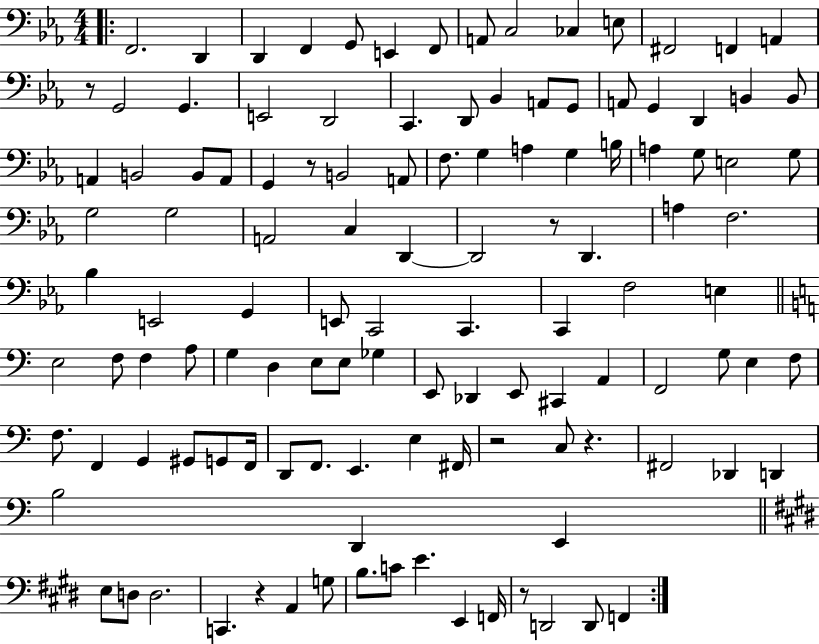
X:1
T:
M:4/4
L:1/8
K:Eb clef=bass
|: F,,6 D,,2 | D,,2 F,,2 G,, =E,,2 F,, | =A,, C,4 _C,2 =E, | ^F,,4 =F,,2 =A,,2 |
z G,,4 G,,3 | =E,,4 D,,4 | C,,3 D,, B,,2 =A,, G,, | =A,, G,,2 D,,2 =B,,2 =B,, |
=A,,2 =B,,4 =B,, =A,, | G,,2 z =B,,4 =A,, | F,3/2 G,2 =A,2 G,2 =B,/2 | =A,2 G, =E,4 G, |
G,4 G,4 | =A,,4 C,2 D,,2- | D,,4 z D,,3 | =A,2 F,6 |
B,2 =E,,4 G,,2 | =E,, C,,4 C,,3 | C,,2 F,4 =E,2 ||
K:C clef=bass
E,4 F, F,2 A, | G,2 D,2 E, E, _G,2 | E,, _D,,2 E,, ^C,,2 A,,2 | F,,4 G, E,2 F, |
F,3/2 F,,2 G,,2 ^G,, =G,, F,,/2 | D,, F,,3/2 E,,3 E,2 ^F,,/2 | z4 C, z3 | ^F,,4 _D,,2 =D,,2 |
B,4 D,,2 E,,2 ||
K:E clef=bass
E, =D, =D,6 | =C,,3 z2 A,,2 =G, | B,3/2 =C E3 E,,2 =F,,/2 | z =D,,4 =D,, =F,,2 :|